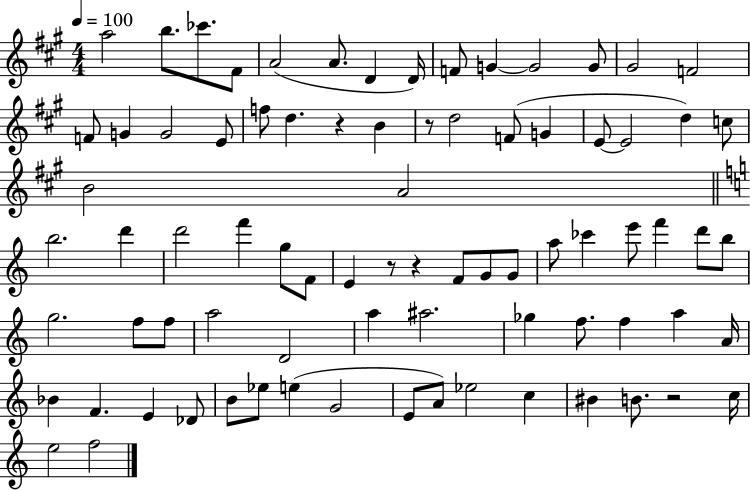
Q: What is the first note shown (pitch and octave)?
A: A5